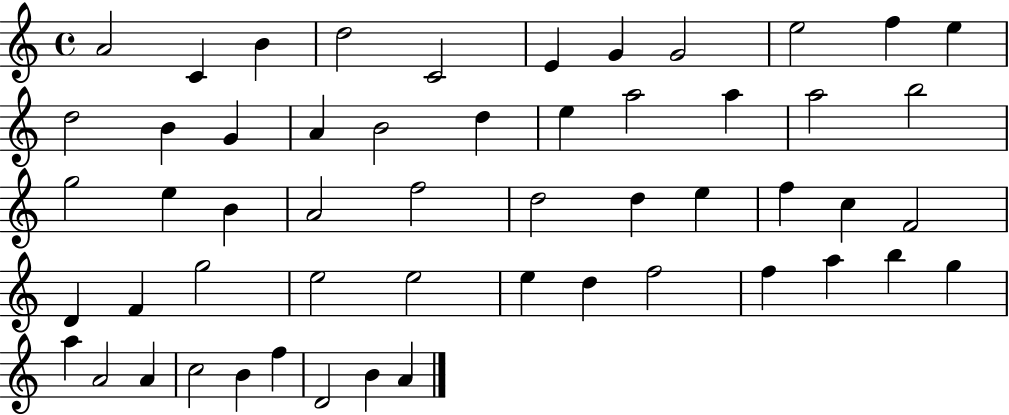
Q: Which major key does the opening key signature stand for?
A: C major